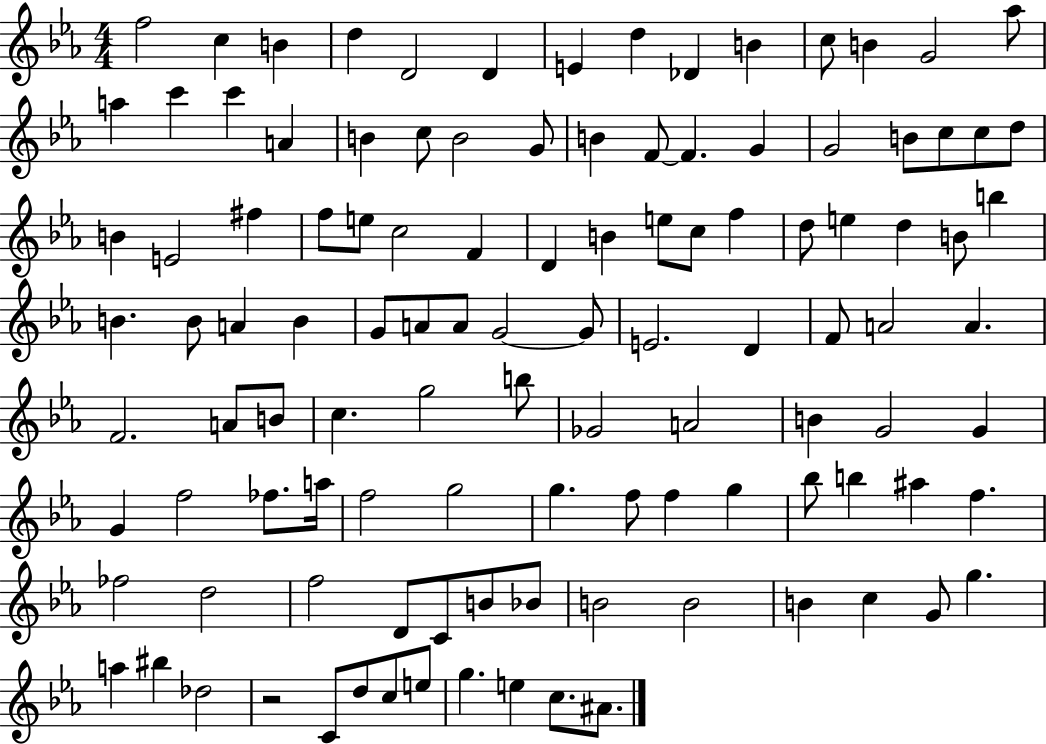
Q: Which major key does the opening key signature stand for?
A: Eb major